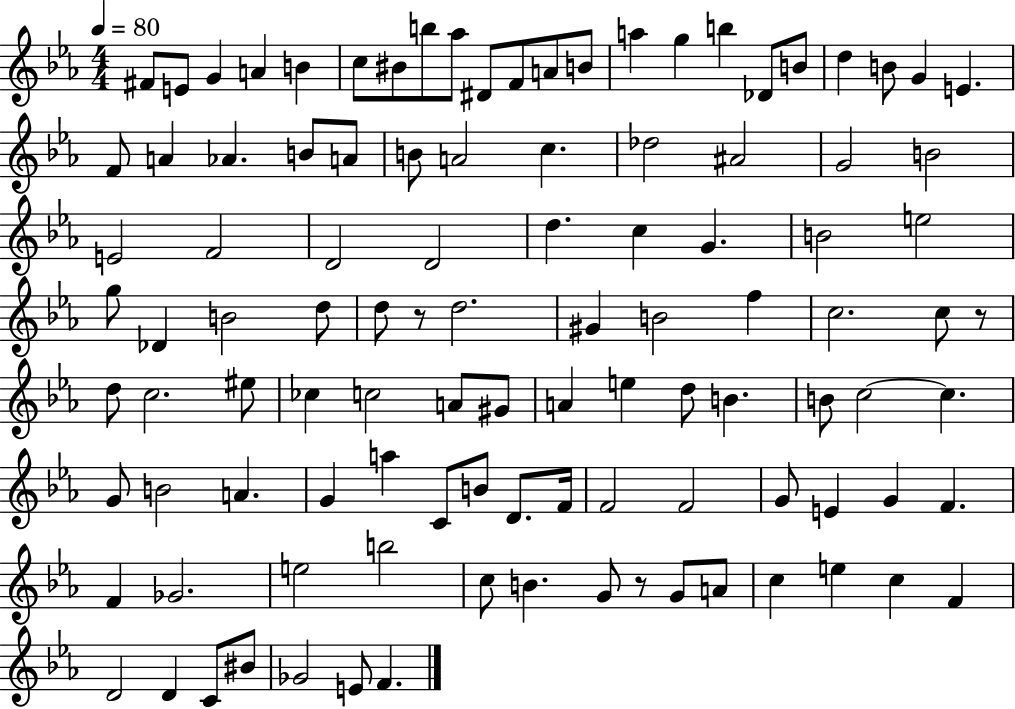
{
  \clef treble
  \numericTimeSignature
  \time 4/4
  \key ees \major
  \tempo 4 = 80
  fis'8 e'8 g'4 a'4 b'4 | c''8 bis'8 b''8 aes''8 dis'8 f'8 a'8 b'8 | a''4 g''4 b''4 des'8 b'8 | d''4 b'8 g'4 e'4. | \break f'8 a'4 aes'4. b'8 a'8 | b'8 a'2 c''4. | des''2 ais'2 | g'2 b'2 | \break e'2 f'2 | d'2 d'2 | d''4. c''4 g'4. | b'2 e''2 | \break g''8 des'4 b'2 d''8 | d''8 r8 d''2. | gis'4 b'2 f''4 | c''2. c''8 r8 | \break d''8 c''2. eis''8 | ces''4 c''2 a'8 gis'8 | a'4 e''4 d''8 b'4. | b'8 c''2~ c''4. | \break g'8 b'2 a'4. | g'4 a''4 c'8 b'8 d'8. f'16 | f'2 f'2 | g'8 e'4 g'4 f'4. | \break f'4 ges'2. | e''2 b''2 | c''8 b'4. g'8 r8 g'8 a'8 | c''4 e''4 c''4 f'4 | \break d'2 d'4 c'8 bis'8 | ges'2 e'8 f'4. | \bar "|."
}